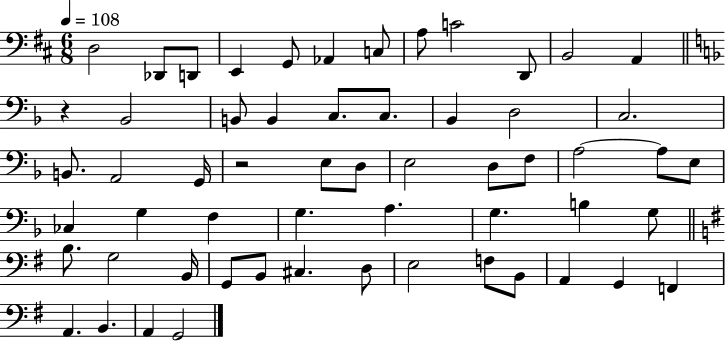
D3/h Db2/e D2/e E2/q G2/e Ab2/q C3/e A3/e C4/h D2/e B2/h A2/q R/q Bb2/h B2/e B2/q C3/e. C3/e. Bb2/q D3/h C3/h. B2/e. A2/h G2/s R/h E3/e D3/e E3/h D3/e F3/e A3/h A3/e E3/e Cb3/q G3/q F3/q G3/q. A3/q. G3/q. B3/q G3/e B3/e. G3/h B2/s G2/e B2/e C#3/q. D3/e E3/h F3/e B2/e A2/q G2/q F2/q A2/q. B2/q. A2/q G2/h